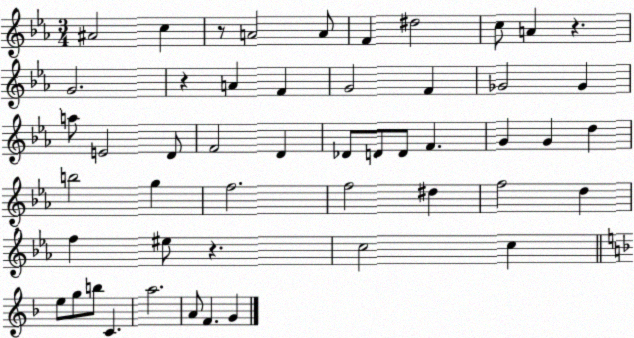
X:1
T:
M:3/4
L:1/8
K:Eb
^A4 c2 | z =A4 =A | F2 ^d4 | c =A2 z3 |
G6 | z2 =A2 F2 | G4 F2 | _G4 _G2 |
=a =E4 D | F4 D2 | _D =D =D F3 | G2 G2 d2 |
=b4 g2 | f6 | f4 ^d2 | f4 d2 |
f2 ^e z3 | c4 c2 ||
K:F
e g =b C3 | a6 | A F3 G2 |]